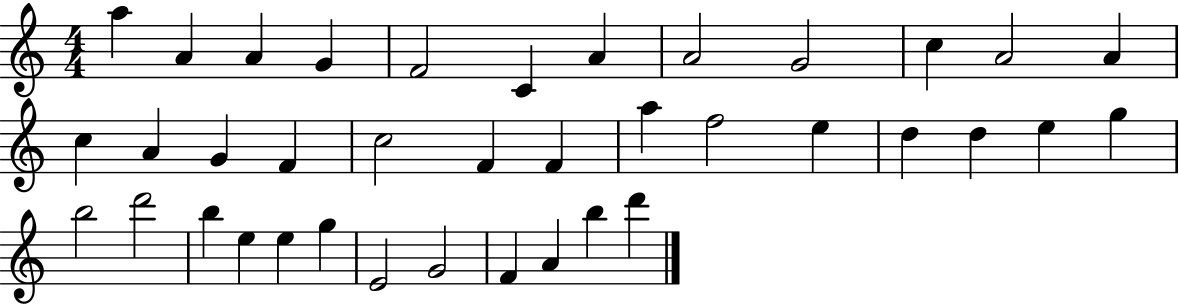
A5/q A4/q A4/q G4/q F4/h C4/q A4/q A4/h G4/h C5/q A4/h A4/q C5/q A4/q G4/q F4/q C5/h F4/q F4/q A5/q F5/h E5/q D5/q D5/q E5/q G5/q B5/h D6/h B5/q E5/q E5/q G5/q E4/h G4/h F4/q A4/q B5/q D6/q